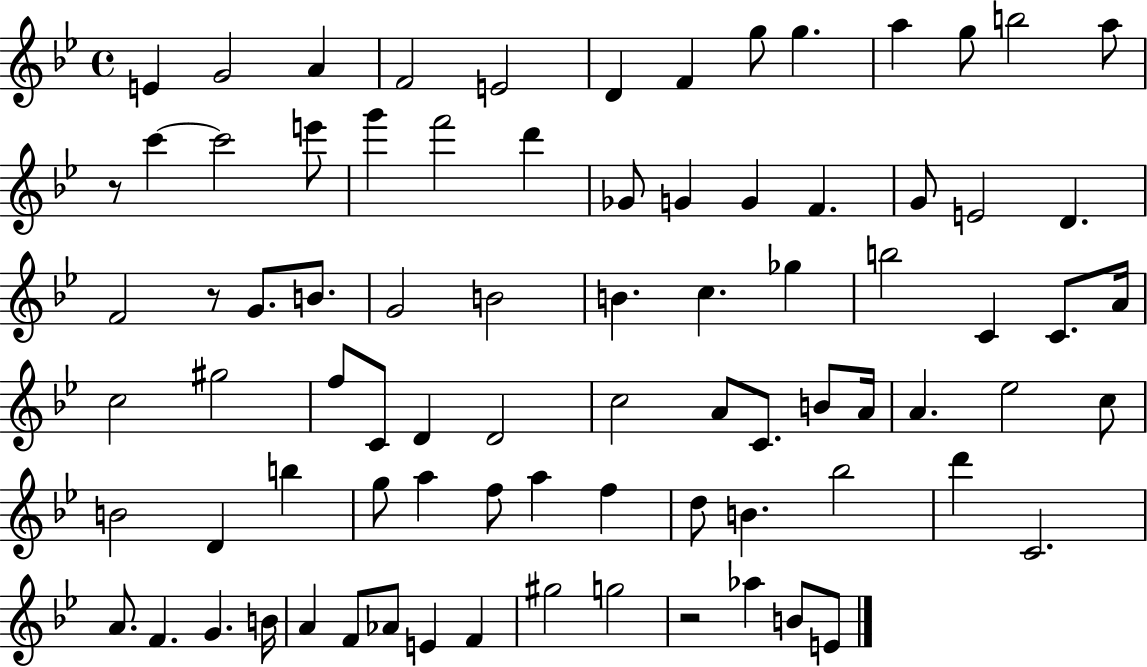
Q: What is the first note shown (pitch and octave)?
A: E4